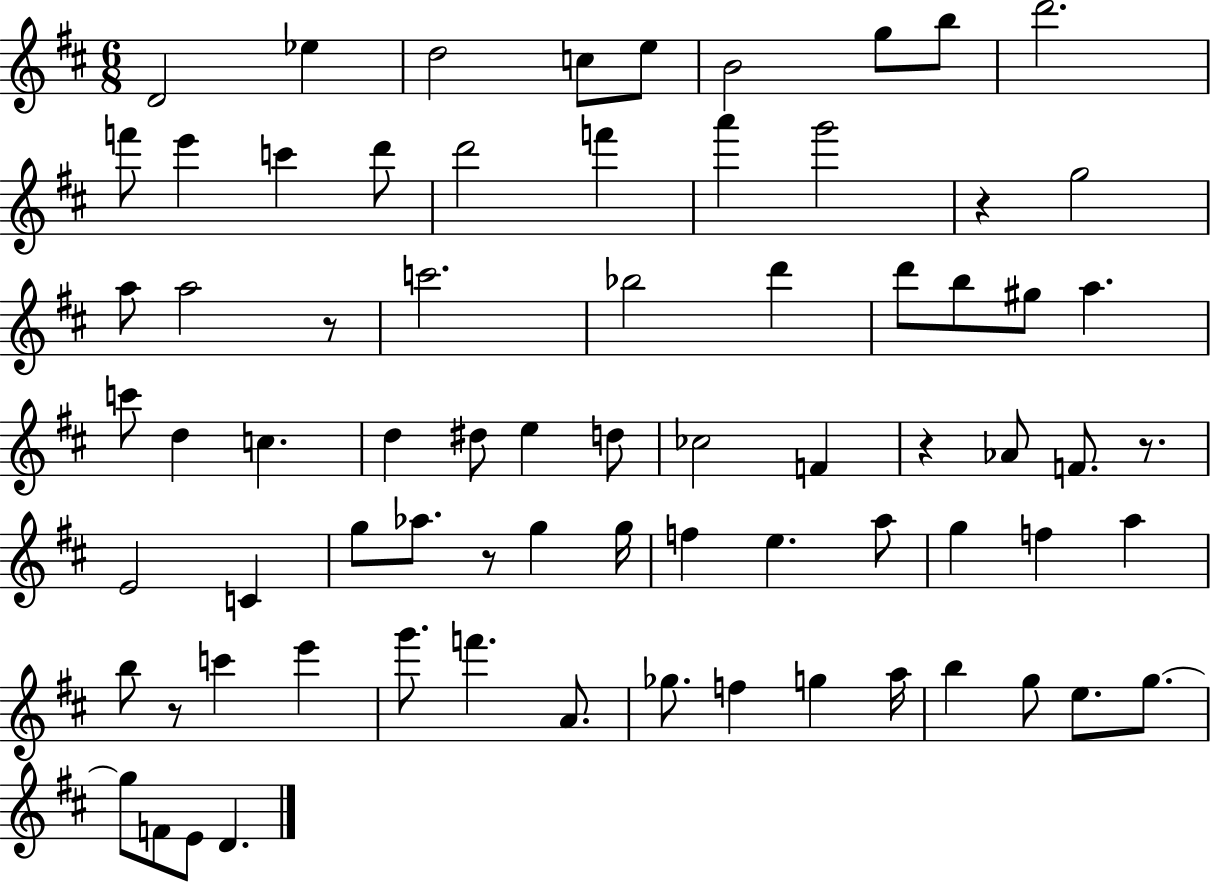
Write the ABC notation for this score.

X:1
T:
M:6/8
L:1/8
K:D
D4 _e2 | d4 =c e | B4 g b | d'6 |
=f' e'2 =c'2 d' | d'4 =f'2 | a'2 g'4 | z2 g4 |
a a4 z | =c'6 | _b4 d'2 | d' b ^g a3 |
=c' d2 =c3 | d2 ^d e2 =d | _c4 =F2 | z2 _A =F3/2 z3/2 |
E4 =C2 | g _a3/2 z g2 g/2 | =f2 e3 a | g2 =f2 a2 |
b z =c'2 e'2 | g'3/2 =f'3 A3/2 | _g3/2 =f2 =g2 a/2 | b2 g e3/2 g3/2- |
g =F E D3 |]